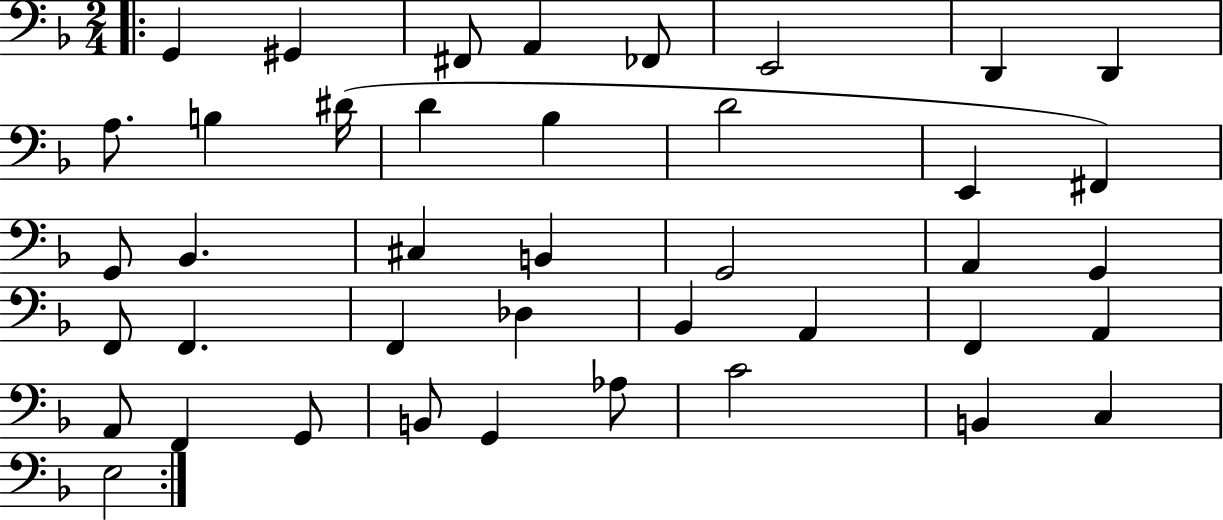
G2/q G#2/q F#2/e A2/q Fb2/e E2/h D2/q D2/q A3/e. B3/q D#4/s D4/q Bb3/q D4/h E2/q F#2/q G2/e Bb2/q. C#3/q B2/q G2/h A2/q G2/q F2/e F2/q. F2/q Db3/q Bb2/q A2/q F2/q A2/q A2/e F2/q G2/e B2/e G2/q Ab3/e C4/h B2/q C3/q E3/h